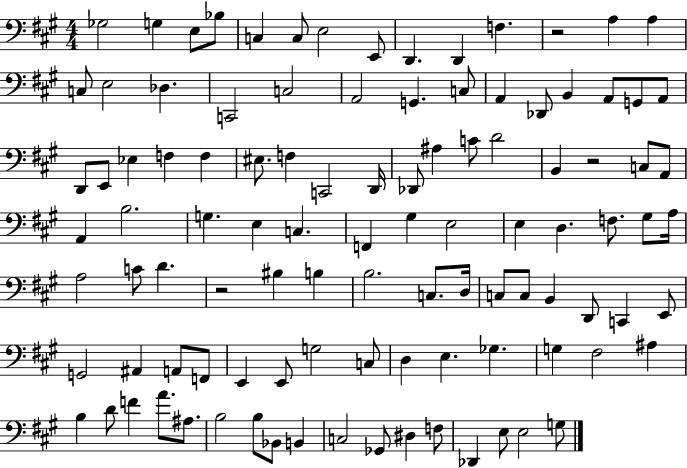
{
  \clef bass
  \numericTimeSignature
  \time 4/4
  \key a \major
  ges2 g4 e8 bes8 | c4 c8 e2 e,8 | d,4. d,4 f4. | r2 a4 a4 | \break c8 e2 des4. | c,2 c2 | a,2 g,4. c8 | a,4 des,8 b,4 a,8 g,8 a,8 | \break d,8 e,8 ees4 f4 f4 | eis8. f4 c,2 d,16 | des,8 ais4 c'8 d'2 | b,4 r2 c8 a,8 | \break a,4 b2. | g4. e4 c4. | f,4 gis4 e2 | e4 d4. f8. gis8 a16 | \break a2 c'8 d'4. | r2 bis4 b4 | b2. c8. d16 | c8 c8 b,4 d,8 c,4 e,8 | \break g,2 ais,4 a,8 f,8 | e,4 e,8 g2 c8 | d4 e4. ges4. | g4 fis2 ais4 | \break b4 d'8 f'4 a'8. ais8. | b2 b8 bes,8 b,4 | c2 ges,8 dis4 f8 | des,4 e8 e2 g8 | \break \bar "|."
}